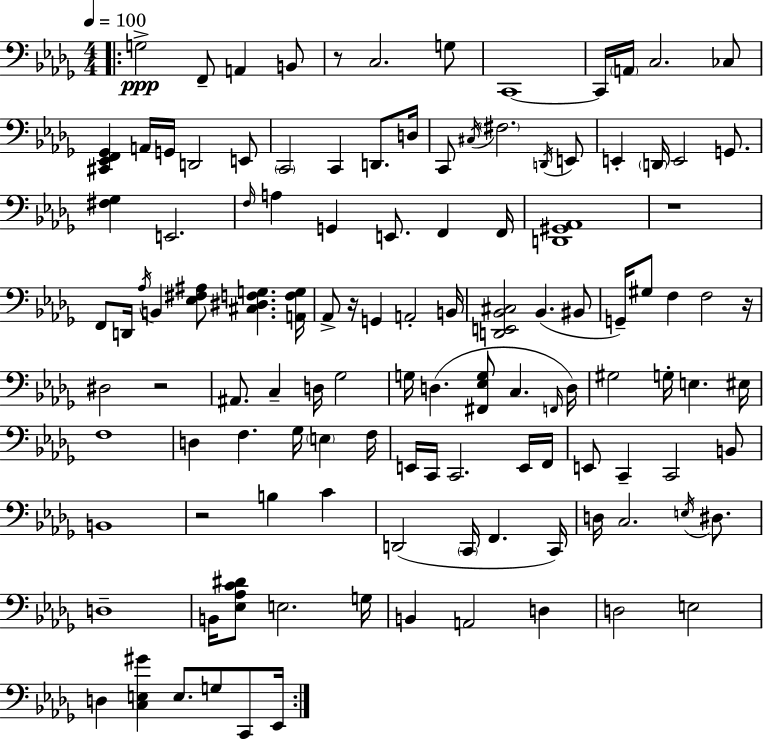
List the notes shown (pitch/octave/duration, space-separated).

G3/h F2/e A2/q B2/e R/e C3/h. G3/e C2/w C2/s A2/s C3/h. Cb3/e [C#2,Eb2,F2,Gb2]/q A2/s G2/s D2/h E2/e C2/h C2/q D2/e. D3/s C2/e {C#3/s} F#3/h. {D2/s} E2/e E2/q D2/s E2/h G2/e. [F#3,Gb3]/q E2/h. {F3/s} A3/q G2/q E2/e. F2/q F2/s [D2,G#2,Ab2]/w R/w F2/e D2/s {Ab3/s} B2/q [Eb3,F#3,A#3]/e [C#3,D#3,F3,G3]/q. [A2,F3,G3]/s Ab2/e R/s G2/q A2/h B2/s [D2,E2,Bb2,C#3]/h Bb2/q. B#2/e G2/s G#3/e F3/q F3/h R/s D#3/h R/h A#2/e. C3/q D3/s Gb3/h G3/s D3/q. [F#2,Eb3,G3]/e C3/q. {F2/s} D3/s G#3/h G3/s E3/q. E#3/s F3/w D3/q F3/q. Gb3/s E3/q F3/s E2/s C2/s C2/h. E2/s F2/s E2/e C2/q C2/h B2/e B2/w R/h B3/q C4/q D2/h C2/s F2/q. C2/s D3/s C3/h. {E3/s} D#3/e. D3/w B2/s [Eb3,Ab3,C4,D#4]/e E3/h. G3/s B2/q A2/h D3/q D3/h E3/h D3/q [C3,E3,G#4]/q E3/e. G3/e C2/e Eb2/s